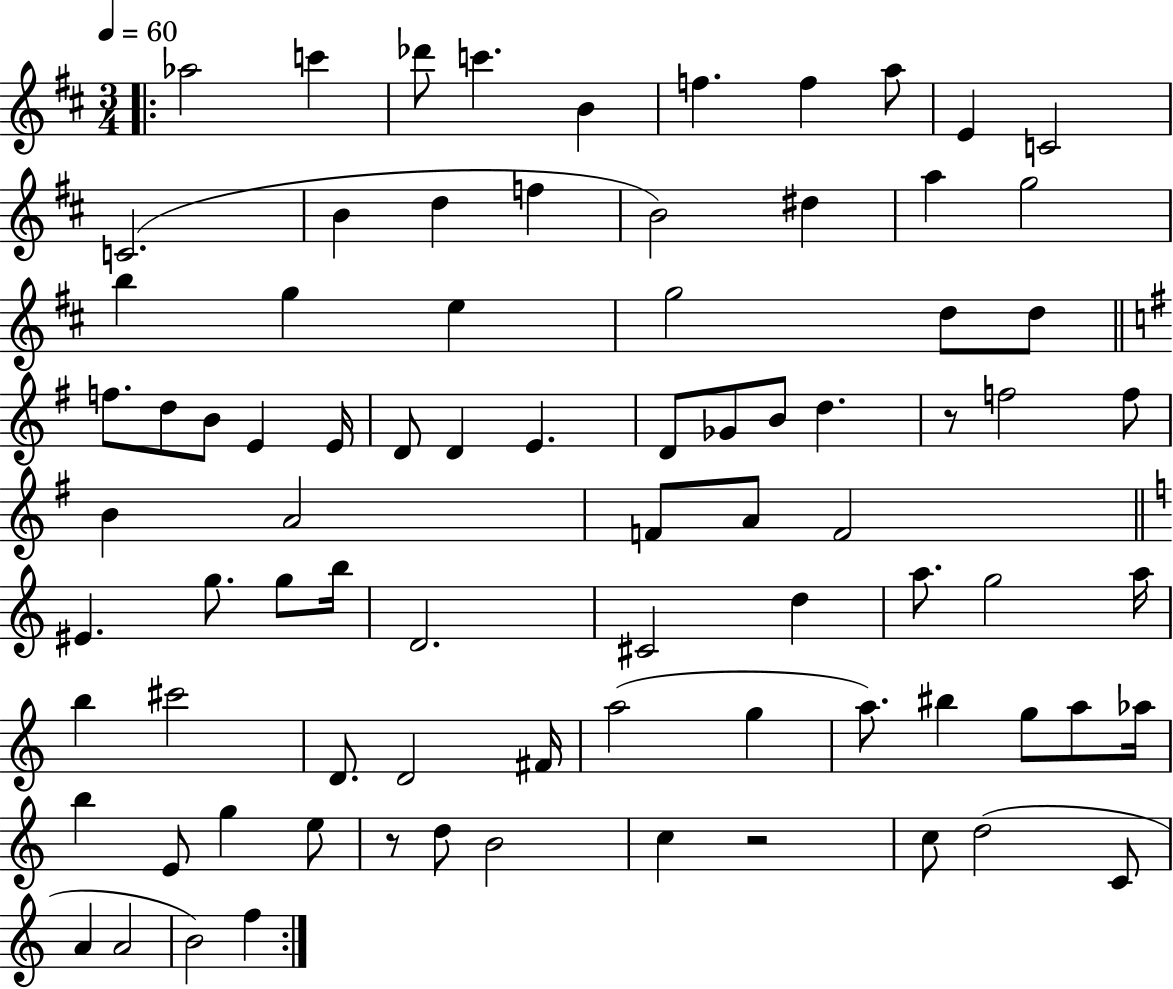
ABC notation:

X:1
T:
M:3/4
L:1/8
Q:1/4=60
K:D
|: _a4 =c'2 | _d' =c'3 B2 | =f3 =f2 a | E2 =C4 |
(=C6 | B2 d2 =f2 | B4) ^d2 | a2 g4 |
b2 g2 e2 | g4 d d ||
K:G
=f3/2 d B E2 E/2 | D D2 E3 | D _G B d3 | z =f4 =f |
B2 A4 | =F A =F4 ||
K:Am
^E3 g3/2 g b/2 | D6 | ^C4 d2 | a3/2 g4 a/2 |
b2 ^c'4 | D3/2 D4 ^F/2 | (a4 g2 | a3/2) ^b2 g a _a/2 |
b2 E g2 e | z d B4 | c2 z4 | c (d4 C |
A2 A4 | B4) f2 :|